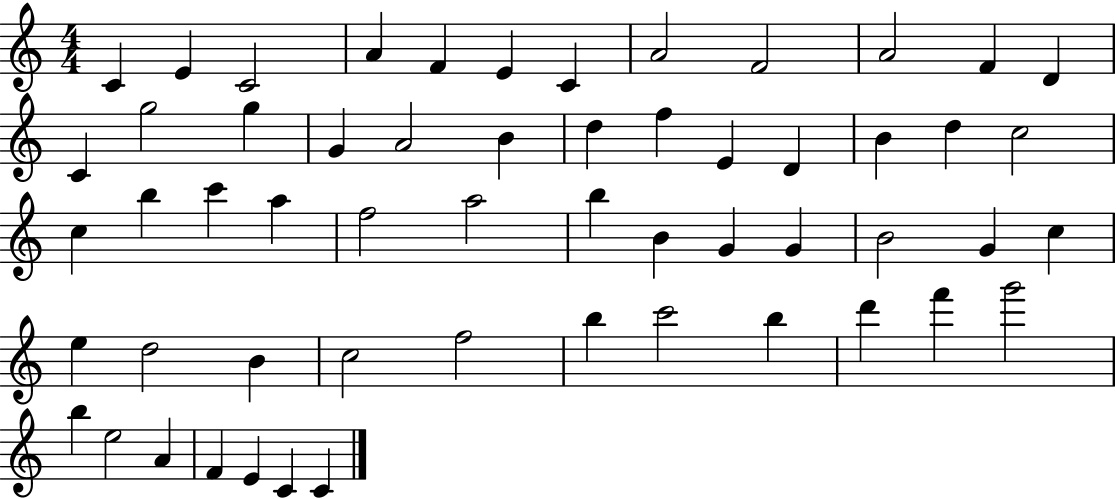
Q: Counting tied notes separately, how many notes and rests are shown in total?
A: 56